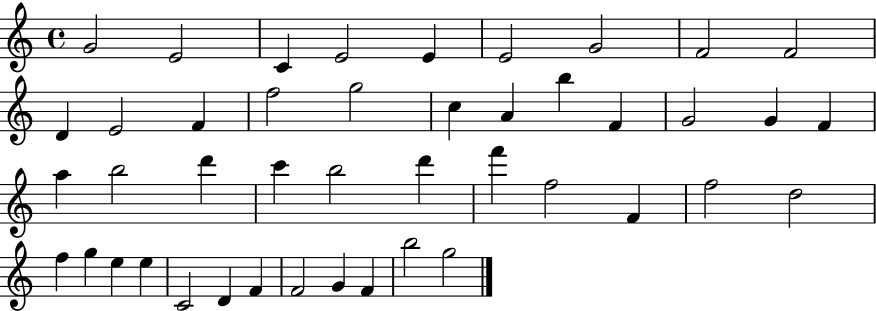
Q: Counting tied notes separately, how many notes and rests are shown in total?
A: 44